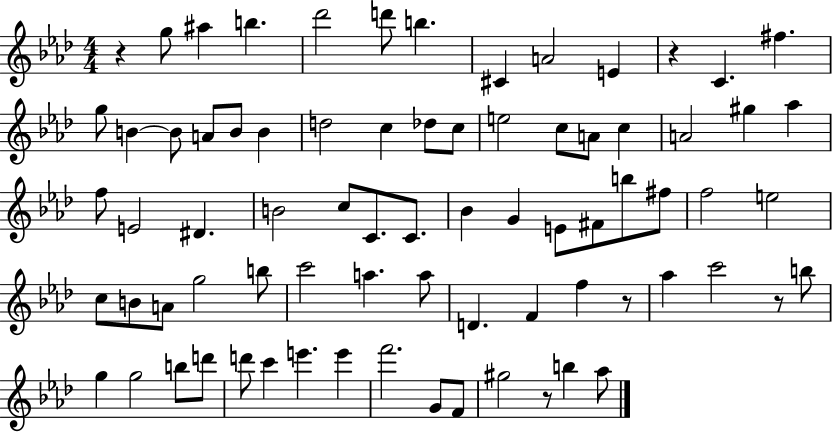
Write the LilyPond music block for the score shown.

{
  \clef treble
  \numericTimeSignature
  \time 4/4
  \key aes \major
  r4 g''8 ais''4 b''4. | des'''2 d'''8 b''4. | cis'4 a'2 e'4 | r4 c'4. fis''4. | \break g''8 b'4~ b'8 a'8 b'8 b'4 | d''2 c''4 des''8 c''8 | e''2 c''8 a'8 c''4 | a'2 gis''4 aes''4 | \break f''8 e'2 dis'4. | b'2 c''8 c'8. c'8. | bes'4 g'4 e'8 fis'8 b''8 fis''8 | f''2 e''2 | \break c''8 b'8 a'8 g''2 b''8 | c'''2 a''4. a''8 | d'4. f'4 f''4 r8 | aes''4 c'''2 r8 b''8 | \break g''4 g''2 b''8 d'''8 | d'''8 c'''4 e'''4. e'''4 | f'''2. g'8 f'8 | gis''2 r8 b''4 aes''8 | \break \bar "|."
}